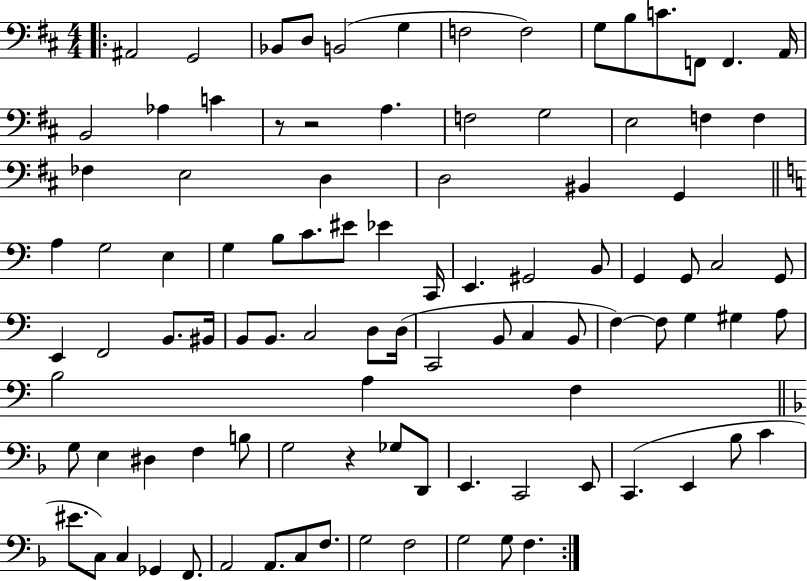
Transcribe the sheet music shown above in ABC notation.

X:1
T:
M:4/4
L:1/8
K:D clef=bass
|: ^A,,4 G,,4 | _B,, D, (=B,,4 G,2 | =F,4 =F,4) | G, B, =C3/2 =F,, =F,,3 A,,/2 |
B,,4 _A,2 =C2 | z z4 A,3 | =F,4 G,4 | E,4 =F,2 =F,2 |
_F,2 E,4 D,2 | D,4 ^B,,2 G,,2 ||
K:C clef=bass
A,2 G,4 E,2 | G,2 B, C3/2 ^E _E2 C,,/2 | E,,3 ^G,,4 B,, | G,,2 G,, C,4 G,, |
E,,2 F,,4 B,,3/2 ^B,,/2 | B,, B,,3/2 C,4 D, (D,/2 | C,,4 B,, C,2 B,, | F,2-) F, G,2 ^G,2 A, |
B,4 A,2 F,2 ||
K:F clef=bass
G, E,2 ^D,2 F,2 =B, | G,4 z2 _G, D,, | E,,3 C,,4 E,, | (C,,3 E,,2 B, C2 |
^E3/2 C,) C,2 _G,,2 F,,3/2 | A,,4 A,,3/2 C, F,3/2 | G,4 F,4 | G,4 G, F,3 :|